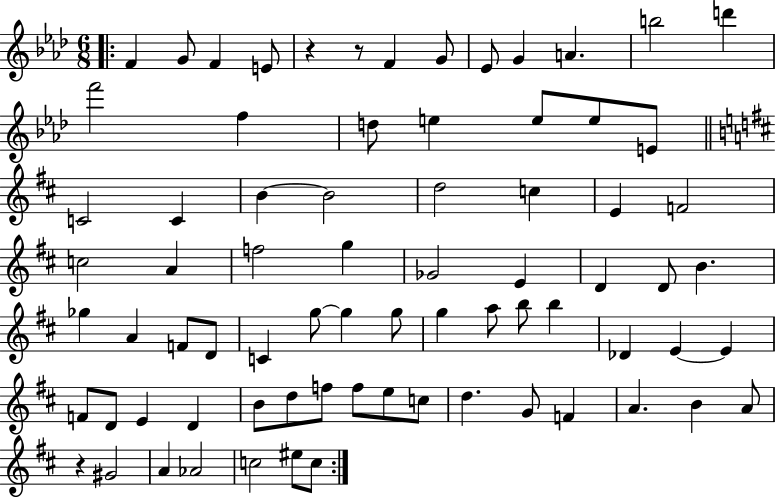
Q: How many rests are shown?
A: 3